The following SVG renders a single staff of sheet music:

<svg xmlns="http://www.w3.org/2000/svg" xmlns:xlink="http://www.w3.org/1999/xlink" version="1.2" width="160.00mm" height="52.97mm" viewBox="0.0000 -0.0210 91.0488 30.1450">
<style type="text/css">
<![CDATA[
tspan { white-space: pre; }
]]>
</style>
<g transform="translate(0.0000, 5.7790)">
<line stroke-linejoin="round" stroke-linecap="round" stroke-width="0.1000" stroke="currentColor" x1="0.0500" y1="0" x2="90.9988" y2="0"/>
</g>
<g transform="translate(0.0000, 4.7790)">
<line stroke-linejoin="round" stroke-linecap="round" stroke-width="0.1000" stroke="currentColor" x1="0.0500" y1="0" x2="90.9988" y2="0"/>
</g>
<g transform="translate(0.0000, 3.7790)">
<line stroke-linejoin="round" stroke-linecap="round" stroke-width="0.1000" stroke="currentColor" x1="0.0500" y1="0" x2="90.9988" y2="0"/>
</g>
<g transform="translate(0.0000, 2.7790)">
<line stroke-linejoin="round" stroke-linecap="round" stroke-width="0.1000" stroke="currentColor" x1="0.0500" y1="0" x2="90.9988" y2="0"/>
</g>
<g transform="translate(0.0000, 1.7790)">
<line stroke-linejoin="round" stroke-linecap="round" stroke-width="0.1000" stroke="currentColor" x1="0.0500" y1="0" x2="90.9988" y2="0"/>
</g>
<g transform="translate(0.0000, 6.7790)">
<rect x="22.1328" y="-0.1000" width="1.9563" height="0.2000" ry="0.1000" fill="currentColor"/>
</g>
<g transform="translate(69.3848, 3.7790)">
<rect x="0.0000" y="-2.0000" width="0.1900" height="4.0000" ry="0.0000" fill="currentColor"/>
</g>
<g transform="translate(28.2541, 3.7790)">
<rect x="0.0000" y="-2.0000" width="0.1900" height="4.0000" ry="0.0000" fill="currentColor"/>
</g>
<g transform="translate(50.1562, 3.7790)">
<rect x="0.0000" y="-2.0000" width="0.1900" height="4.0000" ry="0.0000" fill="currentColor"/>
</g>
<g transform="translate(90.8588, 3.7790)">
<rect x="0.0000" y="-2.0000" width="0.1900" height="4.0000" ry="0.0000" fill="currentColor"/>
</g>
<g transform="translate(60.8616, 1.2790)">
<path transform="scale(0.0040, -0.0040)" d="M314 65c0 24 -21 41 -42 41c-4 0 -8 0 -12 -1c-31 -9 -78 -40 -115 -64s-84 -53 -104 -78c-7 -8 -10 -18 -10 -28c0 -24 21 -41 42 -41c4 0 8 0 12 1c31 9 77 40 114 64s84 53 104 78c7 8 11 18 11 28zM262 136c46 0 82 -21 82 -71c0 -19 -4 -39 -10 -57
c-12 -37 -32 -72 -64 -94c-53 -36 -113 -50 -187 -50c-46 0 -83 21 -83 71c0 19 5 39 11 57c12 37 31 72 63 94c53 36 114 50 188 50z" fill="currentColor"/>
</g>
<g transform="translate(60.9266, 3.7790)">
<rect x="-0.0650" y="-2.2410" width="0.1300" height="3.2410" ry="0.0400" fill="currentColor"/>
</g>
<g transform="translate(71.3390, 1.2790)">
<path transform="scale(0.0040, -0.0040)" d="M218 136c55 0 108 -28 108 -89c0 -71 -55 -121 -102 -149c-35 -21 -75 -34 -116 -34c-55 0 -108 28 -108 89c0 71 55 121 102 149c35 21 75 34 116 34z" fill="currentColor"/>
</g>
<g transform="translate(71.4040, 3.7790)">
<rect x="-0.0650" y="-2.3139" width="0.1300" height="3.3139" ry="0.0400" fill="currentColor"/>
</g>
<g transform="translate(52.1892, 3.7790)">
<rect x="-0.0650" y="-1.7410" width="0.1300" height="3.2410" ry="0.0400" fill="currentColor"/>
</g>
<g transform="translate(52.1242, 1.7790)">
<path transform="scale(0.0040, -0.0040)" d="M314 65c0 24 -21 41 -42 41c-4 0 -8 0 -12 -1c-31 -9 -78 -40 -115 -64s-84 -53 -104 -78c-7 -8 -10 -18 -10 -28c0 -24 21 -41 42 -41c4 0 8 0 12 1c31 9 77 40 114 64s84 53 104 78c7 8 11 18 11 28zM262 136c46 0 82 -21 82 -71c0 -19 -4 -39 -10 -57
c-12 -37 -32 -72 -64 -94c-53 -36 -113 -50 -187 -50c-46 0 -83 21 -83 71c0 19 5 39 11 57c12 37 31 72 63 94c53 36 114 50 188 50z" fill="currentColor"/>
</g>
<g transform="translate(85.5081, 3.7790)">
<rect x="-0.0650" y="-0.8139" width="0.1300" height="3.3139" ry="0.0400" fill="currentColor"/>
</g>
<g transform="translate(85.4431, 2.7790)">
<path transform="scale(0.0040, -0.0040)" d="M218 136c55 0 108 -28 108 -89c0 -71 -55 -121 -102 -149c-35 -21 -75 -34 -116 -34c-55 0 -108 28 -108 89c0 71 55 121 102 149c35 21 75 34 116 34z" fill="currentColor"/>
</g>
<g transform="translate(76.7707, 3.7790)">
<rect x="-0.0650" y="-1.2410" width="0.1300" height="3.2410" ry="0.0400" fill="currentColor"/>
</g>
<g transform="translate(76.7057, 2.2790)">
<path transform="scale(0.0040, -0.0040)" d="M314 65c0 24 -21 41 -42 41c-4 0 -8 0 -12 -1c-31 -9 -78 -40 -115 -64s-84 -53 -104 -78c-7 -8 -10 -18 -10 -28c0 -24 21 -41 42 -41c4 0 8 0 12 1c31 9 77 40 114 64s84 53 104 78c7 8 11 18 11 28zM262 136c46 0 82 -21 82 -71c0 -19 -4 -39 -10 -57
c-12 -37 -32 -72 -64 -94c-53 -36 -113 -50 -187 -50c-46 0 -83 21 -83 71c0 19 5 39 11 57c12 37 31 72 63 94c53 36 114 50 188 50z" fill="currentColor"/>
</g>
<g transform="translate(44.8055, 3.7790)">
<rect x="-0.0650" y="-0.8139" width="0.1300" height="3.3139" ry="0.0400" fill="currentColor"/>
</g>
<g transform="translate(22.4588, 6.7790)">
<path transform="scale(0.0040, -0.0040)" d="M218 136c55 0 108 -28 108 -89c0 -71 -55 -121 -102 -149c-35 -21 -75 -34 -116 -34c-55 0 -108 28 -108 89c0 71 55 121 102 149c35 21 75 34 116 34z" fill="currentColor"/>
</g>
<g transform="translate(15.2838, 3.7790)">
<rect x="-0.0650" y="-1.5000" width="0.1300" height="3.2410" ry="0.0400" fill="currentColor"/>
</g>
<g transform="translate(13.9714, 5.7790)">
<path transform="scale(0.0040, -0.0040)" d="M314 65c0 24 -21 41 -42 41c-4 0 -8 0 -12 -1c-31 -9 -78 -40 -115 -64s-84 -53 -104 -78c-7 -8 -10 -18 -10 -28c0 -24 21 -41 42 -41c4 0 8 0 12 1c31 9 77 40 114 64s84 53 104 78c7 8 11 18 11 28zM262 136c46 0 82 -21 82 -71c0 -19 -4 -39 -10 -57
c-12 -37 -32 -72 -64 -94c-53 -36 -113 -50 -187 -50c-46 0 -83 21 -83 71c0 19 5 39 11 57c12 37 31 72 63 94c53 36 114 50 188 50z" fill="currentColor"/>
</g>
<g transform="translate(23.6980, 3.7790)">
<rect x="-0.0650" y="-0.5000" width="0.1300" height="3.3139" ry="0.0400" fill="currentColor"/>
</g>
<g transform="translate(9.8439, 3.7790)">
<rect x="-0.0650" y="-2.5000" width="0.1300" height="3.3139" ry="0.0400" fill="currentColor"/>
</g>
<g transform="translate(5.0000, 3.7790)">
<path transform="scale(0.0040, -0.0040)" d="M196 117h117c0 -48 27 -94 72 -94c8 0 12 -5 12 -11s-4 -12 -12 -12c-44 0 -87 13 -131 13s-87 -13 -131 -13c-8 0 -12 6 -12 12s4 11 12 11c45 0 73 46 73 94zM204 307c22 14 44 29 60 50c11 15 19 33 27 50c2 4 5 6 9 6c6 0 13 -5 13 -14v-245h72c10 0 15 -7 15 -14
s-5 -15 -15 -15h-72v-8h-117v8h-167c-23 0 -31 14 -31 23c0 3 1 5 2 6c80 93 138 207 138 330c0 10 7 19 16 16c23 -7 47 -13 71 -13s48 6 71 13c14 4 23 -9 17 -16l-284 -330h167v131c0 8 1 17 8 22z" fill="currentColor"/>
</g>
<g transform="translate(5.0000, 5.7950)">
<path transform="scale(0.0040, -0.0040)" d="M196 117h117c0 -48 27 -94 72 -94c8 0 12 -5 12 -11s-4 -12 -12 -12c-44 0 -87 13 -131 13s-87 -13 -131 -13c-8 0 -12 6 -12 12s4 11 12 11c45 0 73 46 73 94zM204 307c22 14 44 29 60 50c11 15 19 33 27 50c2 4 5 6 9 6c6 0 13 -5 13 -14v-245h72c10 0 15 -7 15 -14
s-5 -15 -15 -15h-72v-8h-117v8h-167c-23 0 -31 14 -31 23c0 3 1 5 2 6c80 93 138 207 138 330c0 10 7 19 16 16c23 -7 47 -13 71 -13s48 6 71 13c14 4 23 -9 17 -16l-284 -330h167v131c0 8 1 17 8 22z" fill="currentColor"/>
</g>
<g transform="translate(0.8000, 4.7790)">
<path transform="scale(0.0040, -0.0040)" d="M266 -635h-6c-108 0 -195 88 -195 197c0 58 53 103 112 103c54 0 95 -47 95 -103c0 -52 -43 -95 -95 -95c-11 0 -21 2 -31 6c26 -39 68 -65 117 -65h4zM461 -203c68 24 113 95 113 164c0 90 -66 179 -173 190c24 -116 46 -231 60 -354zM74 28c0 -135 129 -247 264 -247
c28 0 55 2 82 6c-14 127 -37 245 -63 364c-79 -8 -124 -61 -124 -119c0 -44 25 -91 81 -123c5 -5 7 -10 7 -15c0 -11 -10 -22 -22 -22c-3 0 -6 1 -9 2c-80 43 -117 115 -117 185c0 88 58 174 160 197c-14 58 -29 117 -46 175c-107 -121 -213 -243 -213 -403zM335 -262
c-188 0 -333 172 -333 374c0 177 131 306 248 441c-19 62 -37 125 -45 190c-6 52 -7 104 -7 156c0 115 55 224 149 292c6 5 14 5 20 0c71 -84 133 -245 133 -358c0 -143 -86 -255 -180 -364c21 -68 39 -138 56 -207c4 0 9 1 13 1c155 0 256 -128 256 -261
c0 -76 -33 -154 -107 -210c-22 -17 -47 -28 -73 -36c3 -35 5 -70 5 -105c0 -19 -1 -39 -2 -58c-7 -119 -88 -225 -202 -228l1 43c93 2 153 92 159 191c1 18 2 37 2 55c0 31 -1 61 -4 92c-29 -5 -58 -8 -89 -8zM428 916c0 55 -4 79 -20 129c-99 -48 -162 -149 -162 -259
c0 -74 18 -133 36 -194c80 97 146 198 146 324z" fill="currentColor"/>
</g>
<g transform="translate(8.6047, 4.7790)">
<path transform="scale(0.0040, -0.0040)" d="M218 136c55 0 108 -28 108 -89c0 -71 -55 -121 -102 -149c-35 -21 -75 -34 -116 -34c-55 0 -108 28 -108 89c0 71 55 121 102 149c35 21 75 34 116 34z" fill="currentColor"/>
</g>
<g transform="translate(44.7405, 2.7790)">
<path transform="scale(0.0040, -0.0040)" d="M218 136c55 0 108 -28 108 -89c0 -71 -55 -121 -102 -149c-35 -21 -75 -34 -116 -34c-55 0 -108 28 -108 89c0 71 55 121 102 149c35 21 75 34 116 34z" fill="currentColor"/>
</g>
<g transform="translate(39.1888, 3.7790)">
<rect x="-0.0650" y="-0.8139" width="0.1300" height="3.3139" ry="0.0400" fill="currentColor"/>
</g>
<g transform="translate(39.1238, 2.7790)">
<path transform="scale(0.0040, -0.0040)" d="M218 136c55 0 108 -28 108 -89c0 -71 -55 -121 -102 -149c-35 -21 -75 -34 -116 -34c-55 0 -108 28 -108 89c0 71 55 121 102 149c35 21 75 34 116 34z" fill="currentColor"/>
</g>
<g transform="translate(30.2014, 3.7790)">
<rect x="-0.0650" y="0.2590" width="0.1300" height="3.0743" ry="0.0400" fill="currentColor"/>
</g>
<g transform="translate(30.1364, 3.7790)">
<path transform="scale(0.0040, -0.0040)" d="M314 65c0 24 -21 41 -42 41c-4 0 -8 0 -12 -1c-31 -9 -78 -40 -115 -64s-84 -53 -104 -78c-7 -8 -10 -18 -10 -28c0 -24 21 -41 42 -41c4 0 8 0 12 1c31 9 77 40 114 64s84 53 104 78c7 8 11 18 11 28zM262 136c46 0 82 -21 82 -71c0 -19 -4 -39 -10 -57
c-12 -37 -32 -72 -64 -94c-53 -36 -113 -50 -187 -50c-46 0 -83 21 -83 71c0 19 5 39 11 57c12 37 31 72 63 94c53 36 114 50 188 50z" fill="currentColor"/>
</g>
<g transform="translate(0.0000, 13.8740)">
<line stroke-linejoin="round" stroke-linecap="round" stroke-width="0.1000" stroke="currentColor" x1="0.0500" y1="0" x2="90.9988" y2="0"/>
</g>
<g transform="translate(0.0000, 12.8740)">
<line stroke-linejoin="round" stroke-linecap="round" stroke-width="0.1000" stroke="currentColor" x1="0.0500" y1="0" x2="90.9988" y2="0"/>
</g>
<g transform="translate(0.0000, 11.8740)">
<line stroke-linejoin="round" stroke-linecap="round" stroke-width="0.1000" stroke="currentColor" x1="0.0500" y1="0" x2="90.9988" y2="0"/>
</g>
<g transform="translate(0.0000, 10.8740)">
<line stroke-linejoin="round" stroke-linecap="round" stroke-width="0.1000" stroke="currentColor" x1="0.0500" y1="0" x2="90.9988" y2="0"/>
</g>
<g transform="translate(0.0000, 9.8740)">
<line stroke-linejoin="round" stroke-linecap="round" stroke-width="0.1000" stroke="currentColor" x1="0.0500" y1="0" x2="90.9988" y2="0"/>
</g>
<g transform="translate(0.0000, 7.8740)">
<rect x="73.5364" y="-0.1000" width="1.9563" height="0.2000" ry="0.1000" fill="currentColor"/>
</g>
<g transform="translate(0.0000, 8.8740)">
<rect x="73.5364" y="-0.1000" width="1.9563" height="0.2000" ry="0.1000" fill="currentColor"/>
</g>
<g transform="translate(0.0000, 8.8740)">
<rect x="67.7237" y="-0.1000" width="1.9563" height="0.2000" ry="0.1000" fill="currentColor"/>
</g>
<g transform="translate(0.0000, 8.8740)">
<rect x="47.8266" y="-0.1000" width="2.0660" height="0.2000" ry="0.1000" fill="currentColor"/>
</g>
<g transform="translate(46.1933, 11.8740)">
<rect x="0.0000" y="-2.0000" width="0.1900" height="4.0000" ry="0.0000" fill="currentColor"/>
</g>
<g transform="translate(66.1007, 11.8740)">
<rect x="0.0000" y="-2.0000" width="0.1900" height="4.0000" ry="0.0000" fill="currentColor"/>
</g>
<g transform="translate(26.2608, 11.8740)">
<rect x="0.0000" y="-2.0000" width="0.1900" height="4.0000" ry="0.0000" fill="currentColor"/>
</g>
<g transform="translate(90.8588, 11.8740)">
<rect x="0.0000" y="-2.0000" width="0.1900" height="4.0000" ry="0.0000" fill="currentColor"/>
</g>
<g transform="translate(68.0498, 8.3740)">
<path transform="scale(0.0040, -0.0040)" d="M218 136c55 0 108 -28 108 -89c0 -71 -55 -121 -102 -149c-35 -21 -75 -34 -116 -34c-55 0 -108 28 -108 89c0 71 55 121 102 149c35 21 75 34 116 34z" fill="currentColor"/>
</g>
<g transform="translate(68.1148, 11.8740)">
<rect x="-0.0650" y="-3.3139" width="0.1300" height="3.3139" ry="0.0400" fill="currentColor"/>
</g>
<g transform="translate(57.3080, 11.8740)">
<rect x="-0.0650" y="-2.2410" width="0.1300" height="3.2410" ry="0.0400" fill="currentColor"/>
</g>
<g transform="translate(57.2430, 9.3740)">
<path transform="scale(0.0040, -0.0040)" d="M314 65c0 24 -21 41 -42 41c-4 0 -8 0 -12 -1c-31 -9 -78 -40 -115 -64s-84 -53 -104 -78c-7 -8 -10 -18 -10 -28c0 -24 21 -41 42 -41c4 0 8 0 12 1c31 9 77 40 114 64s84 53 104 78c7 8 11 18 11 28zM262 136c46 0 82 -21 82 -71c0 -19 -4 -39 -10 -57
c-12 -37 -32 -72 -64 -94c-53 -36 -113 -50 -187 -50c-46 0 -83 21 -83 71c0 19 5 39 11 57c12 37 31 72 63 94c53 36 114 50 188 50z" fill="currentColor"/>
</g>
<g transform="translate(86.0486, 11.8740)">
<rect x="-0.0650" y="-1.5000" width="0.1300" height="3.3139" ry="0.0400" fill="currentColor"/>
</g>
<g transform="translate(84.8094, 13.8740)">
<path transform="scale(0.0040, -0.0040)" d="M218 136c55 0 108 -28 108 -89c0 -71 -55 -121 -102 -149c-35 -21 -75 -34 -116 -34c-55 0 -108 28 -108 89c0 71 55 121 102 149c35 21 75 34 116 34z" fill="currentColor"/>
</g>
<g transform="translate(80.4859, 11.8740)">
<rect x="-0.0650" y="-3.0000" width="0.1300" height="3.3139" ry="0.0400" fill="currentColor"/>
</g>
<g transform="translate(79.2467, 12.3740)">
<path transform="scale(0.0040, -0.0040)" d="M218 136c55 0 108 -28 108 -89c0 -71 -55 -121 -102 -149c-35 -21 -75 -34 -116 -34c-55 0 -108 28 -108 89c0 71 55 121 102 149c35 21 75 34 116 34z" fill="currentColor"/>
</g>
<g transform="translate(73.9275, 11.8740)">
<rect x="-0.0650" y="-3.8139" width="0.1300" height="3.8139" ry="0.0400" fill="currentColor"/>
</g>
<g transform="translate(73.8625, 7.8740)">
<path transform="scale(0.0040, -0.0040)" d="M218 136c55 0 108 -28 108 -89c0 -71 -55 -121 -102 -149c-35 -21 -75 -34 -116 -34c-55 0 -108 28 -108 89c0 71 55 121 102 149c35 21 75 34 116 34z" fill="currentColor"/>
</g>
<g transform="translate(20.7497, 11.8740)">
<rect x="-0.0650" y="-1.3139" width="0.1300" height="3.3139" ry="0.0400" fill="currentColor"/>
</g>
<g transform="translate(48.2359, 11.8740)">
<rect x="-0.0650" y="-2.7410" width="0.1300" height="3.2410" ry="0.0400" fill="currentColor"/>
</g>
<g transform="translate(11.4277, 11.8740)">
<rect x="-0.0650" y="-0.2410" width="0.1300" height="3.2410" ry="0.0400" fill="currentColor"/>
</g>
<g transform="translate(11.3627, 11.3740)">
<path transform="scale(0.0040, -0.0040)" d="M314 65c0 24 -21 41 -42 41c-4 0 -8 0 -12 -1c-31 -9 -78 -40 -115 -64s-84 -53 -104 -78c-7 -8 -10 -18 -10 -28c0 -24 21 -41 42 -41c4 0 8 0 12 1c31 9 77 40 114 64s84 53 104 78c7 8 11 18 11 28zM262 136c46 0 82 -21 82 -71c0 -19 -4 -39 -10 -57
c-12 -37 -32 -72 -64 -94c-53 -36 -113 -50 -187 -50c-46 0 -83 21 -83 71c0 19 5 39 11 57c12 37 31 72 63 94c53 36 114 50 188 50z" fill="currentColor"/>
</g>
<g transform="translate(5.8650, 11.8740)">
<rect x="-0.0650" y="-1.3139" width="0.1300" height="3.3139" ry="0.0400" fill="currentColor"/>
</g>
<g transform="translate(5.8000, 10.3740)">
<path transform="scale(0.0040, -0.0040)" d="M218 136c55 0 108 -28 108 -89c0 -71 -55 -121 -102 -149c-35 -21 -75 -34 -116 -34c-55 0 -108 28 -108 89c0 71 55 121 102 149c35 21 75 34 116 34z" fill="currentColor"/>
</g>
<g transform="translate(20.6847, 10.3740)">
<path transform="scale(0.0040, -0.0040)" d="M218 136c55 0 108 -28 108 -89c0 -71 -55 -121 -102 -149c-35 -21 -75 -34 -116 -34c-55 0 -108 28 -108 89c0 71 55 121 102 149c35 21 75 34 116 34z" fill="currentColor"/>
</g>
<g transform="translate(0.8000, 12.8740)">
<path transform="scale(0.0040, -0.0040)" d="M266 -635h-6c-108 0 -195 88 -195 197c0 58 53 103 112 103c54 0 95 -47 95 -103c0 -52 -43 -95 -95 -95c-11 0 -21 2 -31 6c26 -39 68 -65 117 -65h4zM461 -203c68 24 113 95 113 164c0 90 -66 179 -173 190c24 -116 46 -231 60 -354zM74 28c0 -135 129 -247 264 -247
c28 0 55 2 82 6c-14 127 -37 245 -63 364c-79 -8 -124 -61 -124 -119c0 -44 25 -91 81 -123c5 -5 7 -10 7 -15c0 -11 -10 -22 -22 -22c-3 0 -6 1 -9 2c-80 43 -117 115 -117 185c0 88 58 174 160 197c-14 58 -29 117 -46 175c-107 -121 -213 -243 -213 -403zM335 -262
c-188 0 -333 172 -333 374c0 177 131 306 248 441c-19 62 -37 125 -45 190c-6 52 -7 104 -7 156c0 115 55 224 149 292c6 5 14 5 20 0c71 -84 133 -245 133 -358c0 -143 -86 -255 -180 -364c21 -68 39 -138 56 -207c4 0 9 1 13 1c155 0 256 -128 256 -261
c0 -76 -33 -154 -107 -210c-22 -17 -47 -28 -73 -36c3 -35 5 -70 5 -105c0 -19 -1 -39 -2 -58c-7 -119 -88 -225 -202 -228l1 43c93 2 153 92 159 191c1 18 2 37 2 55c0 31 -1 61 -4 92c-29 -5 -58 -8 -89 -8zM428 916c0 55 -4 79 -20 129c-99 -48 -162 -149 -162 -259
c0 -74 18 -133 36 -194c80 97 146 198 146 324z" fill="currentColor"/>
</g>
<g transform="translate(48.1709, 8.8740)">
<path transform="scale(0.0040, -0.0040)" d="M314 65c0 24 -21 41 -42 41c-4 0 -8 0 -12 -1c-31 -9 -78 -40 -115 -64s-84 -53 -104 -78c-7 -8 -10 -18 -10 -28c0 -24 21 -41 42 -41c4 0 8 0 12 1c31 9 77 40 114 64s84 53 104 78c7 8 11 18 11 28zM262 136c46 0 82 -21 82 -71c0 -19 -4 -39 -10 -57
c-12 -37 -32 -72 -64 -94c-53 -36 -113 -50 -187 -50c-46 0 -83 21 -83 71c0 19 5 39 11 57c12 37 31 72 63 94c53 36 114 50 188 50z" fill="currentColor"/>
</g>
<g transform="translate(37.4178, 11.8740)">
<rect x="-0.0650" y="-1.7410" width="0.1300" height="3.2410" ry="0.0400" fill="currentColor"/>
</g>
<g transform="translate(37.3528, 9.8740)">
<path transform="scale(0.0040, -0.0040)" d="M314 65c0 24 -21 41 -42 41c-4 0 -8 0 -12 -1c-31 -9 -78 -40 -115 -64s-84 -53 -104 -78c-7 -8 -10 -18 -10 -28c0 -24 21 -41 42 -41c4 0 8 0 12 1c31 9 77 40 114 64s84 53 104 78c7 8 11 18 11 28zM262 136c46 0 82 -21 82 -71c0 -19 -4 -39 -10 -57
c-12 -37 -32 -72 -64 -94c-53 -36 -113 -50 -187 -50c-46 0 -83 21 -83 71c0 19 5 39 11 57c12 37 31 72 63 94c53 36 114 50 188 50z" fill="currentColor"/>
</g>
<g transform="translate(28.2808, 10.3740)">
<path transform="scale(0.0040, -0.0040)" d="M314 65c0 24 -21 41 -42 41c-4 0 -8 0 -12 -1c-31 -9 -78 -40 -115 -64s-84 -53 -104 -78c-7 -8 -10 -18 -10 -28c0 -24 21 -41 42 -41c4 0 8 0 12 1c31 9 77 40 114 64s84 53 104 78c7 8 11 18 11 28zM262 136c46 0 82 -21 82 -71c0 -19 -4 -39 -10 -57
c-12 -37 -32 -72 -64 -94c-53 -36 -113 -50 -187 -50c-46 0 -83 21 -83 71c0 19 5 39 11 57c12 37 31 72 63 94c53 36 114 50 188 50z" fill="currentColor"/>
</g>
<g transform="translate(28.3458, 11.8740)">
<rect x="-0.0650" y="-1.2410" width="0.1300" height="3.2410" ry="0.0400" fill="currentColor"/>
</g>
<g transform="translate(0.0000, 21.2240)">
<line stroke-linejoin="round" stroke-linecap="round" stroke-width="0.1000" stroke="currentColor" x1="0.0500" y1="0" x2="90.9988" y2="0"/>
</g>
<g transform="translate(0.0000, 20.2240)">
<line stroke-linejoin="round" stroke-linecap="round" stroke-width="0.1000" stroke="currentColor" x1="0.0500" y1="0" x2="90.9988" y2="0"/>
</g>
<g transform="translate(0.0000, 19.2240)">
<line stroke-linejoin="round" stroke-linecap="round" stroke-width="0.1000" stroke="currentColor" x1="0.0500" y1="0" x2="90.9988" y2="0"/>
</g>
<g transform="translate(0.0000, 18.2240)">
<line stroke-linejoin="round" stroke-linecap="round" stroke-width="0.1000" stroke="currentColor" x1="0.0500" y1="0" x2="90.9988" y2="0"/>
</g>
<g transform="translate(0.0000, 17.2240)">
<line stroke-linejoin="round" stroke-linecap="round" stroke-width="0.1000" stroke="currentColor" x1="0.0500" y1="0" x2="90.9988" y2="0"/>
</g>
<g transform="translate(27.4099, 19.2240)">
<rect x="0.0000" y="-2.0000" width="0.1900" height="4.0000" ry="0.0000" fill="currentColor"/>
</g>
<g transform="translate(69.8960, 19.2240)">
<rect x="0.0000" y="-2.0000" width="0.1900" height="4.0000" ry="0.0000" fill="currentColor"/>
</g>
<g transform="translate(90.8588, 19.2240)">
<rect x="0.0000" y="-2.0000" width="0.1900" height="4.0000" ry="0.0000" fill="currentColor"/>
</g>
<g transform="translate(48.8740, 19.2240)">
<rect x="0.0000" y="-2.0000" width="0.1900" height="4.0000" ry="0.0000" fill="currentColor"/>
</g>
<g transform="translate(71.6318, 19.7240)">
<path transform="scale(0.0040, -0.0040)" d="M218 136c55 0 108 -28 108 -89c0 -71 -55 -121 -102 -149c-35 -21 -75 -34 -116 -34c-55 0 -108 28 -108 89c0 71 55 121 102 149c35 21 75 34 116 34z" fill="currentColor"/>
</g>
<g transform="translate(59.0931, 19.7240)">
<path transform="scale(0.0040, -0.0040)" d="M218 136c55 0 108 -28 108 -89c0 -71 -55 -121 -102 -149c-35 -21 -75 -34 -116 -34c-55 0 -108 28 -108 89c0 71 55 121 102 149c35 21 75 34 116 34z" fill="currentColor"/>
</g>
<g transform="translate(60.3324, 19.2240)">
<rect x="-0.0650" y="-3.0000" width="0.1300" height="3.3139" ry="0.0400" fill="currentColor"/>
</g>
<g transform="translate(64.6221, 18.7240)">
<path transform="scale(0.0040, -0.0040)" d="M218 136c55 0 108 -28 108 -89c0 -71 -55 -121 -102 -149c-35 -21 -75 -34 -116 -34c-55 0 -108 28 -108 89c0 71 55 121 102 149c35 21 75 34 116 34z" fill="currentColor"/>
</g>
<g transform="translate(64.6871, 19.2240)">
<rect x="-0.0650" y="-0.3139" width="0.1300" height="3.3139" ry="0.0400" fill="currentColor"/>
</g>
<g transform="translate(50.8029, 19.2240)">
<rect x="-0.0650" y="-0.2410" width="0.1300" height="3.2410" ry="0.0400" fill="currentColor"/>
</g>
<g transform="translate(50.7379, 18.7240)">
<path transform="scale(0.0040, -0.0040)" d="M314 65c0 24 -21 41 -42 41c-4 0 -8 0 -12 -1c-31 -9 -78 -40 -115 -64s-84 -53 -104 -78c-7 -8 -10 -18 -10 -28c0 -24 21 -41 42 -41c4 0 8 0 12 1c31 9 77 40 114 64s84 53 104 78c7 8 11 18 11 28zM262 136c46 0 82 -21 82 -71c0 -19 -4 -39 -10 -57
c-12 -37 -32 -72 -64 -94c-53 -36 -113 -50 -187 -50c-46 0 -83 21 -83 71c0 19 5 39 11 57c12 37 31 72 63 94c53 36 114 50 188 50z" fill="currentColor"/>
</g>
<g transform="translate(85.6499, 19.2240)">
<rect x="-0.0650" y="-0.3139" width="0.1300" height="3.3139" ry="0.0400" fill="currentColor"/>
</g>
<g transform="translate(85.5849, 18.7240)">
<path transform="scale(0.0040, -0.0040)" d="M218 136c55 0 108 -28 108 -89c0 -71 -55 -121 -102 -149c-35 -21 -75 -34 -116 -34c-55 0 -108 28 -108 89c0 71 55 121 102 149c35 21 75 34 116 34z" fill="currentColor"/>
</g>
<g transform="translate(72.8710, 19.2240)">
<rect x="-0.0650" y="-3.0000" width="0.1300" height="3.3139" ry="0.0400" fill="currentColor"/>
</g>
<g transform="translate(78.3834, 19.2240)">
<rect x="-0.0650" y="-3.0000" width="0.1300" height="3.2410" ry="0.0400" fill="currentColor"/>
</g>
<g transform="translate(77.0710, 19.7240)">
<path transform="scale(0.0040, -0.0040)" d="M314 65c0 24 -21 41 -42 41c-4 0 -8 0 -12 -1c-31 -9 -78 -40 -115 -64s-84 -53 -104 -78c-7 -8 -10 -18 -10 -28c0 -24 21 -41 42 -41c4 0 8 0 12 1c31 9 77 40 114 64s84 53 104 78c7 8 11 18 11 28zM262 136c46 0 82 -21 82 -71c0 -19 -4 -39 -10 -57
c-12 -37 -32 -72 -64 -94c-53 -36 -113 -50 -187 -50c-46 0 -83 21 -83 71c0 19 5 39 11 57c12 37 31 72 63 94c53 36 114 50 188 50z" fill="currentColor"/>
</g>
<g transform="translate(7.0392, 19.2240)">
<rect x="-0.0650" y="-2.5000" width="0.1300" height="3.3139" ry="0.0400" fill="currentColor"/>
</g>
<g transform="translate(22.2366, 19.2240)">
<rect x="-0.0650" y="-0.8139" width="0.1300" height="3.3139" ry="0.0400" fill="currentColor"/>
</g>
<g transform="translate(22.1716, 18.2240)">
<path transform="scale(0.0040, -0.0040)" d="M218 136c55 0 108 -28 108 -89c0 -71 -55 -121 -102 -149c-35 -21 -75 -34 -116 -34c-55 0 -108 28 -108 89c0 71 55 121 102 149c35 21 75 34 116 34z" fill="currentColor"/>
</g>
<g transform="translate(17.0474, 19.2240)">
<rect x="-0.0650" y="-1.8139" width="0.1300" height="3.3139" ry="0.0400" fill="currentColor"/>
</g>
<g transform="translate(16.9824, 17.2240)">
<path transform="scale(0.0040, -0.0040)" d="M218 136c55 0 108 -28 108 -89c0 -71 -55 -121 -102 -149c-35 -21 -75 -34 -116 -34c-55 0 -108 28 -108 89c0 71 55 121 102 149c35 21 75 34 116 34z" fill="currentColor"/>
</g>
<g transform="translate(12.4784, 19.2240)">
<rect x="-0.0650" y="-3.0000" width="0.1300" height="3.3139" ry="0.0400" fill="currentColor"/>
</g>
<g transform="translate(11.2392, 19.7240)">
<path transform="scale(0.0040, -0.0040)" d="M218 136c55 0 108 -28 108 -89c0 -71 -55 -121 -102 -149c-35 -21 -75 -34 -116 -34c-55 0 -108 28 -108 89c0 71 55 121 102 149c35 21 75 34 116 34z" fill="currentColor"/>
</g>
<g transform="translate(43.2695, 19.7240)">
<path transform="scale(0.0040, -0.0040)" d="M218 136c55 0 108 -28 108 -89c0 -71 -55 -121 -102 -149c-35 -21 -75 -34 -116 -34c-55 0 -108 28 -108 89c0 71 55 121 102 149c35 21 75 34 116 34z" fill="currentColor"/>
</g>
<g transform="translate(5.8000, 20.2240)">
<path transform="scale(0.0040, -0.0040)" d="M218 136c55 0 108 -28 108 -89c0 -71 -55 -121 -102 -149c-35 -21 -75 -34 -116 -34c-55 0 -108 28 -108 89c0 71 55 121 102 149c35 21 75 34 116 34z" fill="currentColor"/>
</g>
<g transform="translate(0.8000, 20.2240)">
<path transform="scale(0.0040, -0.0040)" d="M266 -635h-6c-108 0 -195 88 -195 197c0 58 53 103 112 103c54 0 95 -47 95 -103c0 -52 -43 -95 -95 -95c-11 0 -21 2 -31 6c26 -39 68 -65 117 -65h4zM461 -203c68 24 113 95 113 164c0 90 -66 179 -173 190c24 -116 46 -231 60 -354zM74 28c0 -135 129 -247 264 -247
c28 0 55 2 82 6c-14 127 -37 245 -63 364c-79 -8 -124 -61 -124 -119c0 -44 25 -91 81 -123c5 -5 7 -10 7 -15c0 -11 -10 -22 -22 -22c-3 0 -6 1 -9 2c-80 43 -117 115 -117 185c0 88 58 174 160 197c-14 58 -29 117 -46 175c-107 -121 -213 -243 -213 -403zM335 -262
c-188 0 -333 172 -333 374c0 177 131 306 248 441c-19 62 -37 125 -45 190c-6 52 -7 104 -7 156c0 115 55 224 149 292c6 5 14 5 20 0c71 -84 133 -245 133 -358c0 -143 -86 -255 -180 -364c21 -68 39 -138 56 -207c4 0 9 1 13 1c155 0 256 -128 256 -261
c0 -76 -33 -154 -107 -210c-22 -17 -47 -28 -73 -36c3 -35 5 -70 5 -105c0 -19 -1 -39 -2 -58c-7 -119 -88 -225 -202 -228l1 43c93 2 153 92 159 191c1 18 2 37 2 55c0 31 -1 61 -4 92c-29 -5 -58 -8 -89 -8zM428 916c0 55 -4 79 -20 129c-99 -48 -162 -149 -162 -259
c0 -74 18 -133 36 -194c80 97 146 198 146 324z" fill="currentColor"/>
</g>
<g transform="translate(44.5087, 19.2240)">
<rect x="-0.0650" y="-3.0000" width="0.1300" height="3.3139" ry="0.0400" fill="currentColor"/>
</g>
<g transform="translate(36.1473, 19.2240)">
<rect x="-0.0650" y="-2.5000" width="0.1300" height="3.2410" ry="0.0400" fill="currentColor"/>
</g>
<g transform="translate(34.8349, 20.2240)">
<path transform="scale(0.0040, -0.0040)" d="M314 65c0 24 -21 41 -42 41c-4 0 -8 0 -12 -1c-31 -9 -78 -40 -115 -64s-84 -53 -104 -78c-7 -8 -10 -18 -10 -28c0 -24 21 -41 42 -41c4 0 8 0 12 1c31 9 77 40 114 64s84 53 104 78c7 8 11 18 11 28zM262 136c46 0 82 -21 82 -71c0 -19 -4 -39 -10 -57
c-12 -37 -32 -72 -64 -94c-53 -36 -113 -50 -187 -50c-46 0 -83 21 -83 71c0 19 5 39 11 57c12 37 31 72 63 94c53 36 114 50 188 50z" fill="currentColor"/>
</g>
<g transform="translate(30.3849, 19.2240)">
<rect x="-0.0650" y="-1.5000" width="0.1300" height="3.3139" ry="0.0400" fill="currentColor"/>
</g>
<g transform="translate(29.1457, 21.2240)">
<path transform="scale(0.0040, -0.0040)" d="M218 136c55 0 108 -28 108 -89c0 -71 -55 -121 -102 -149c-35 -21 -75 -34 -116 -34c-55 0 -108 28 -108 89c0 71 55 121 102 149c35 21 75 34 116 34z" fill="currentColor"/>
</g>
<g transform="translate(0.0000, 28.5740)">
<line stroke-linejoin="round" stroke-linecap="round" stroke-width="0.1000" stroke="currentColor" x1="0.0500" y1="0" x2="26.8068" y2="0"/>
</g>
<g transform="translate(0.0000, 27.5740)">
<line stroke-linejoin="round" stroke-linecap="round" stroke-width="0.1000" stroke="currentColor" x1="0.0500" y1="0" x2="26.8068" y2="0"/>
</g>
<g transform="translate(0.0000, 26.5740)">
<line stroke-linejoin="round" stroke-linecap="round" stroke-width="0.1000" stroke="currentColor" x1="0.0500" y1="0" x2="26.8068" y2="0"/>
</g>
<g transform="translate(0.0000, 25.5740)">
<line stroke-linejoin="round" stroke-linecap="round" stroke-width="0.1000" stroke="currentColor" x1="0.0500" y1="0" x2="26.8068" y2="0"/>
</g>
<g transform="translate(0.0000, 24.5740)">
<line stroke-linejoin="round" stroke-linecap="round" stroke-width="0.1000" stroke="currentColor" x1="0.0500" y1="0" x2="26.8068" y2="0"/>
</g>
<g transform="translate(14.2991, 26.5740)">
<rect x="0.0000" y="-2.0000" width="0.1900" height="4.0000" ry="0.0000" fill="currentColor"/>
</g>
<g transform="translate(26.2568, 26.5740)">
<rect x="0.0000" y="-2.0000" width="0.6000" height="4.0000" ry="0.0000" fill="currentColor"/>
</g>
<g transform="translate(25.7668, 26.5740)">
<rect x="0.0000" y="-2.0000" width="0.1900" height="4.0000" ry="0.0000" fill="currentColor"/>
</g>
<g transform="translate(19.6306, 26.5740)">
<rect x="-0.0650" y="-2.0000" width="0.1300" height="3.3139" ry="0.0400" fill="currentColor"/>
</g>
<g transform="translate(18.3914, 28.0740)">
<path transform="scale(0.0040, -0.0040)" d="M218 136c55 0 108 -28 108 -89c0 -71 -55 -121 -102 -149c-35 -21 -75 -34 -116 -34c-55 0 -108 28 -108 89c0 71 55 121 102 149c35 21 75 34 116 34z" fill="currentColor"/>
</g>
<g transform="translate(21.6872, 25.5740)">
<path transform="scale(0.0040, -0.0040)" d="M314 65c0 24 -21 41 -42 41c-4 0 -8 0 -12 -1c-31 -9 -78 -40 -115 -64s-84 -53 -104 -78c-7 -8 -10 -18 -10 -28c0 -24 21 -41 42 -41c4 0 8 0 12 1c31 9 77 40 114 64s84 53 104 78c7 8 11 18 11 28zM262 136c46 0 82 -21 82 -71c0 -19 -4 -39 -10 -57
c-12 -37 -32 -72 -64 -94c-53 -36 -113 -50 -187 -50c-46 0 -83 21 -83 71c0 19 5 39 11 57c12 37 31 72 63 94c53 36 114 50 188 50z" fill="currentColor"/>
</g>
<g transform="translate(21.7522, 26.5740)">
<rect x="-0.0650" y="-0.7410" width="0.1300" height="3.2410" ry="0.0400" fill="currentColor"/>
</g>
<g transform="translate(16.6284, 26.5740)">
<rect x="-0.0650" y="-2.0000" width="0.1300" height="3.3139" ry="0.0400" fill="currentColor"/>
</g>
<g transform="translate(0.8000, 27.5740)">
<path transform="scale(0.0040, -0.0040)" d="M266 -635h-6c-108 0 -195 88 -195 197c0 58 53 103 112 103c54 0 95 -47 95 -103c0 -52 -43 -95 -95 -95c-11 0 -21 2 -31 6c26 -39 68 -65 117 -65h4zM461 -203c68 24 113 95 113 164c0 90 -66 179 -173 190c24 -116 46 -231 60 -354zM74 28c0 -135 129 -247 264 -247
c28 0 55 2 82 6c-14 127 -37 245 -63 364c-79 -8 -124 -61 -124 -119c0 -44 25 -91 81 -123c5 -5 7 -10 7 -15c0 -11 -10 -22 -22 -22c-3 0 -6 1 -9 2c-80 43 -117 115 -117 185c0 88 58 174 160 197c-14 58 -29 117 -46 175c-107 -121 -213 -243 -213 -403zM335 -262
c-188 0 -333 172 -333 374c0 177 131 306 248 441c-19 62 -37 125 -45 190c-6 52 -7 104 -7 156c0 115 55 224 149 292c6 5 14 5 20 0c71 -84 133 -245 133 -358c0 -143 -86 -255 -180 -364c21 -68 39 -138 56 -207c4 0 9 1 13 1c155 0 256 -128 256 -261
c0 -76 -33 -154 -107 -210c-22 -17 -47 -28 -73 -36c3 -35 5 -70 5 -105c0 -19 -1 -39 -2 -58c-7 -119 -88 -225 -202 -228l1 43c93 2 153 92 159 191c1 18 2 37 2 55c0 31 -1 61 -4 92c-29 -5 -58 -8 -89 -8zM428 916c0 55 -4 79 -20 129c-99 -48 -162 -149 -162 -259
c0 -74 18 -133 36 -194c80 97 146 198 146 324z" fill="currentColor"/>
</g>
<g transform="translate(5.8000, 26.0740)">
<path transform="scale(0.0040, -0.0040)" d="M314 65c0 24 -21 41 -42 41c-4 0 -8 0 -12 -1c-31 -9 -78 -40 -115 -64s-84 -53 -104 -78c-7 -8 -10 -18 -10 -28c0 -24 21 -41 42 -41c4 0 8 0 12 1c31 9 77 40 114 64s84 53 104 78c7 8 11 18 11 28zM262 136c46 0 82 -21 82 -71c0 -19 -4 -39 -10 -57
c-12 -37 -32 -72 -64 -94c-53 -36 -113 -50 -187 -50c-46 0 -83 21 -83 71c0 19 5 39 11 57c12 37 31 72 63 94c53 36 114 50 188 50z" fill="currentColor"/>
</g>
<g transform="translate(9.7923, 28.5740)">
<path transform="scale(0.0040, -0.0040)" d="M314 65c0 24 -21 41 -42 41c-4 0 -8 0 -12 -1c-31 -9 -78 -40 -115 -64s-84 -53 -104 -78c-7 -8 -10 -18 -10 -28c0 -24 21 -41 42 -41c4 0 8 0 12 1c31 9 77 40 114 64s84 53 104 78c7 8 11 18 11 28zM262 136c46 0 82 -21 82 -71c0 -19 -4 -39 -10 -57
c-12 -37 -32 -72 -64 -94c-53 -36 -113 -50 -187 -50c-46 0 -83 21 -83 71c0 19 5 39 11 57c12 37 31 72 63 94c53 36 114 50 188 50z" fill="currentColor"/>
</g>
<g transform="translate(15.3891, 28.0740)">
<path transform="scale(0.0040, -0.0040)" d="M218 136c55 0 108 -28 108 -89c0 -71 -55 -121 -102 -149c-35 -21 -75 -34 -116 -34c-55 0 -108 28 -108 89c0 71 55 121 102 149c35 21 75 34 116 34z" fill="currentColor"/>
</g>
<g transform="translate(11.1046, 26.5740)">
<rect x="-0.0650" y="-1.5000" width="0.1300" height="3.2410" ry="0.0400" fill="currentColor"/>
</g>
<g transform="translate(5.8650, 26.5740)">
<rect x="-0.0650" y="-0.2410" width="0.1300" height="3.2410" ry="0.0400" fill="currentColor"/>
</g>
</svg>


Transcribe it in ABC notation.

X:1
T:
M:4/4
L:1/8
K:C
G2 E4 C2 | B4 d2 d2 | f4 g4 | g2 e4 d2 |
e2 c4 e2 | e4 f4 | a4 g4 | b2 c'2 A2 E2 |
G2 A2 f2 d2 | E2 G4 A2 | c4 A2 c2 | A2 A4 c2 |
c4 E4 | F2 F2 d4 |]